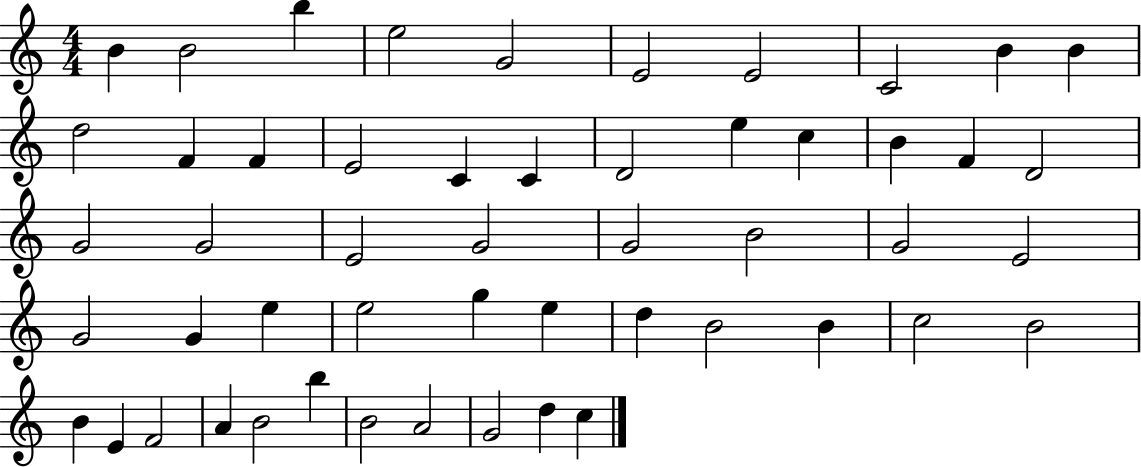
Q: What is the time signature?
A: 4/4